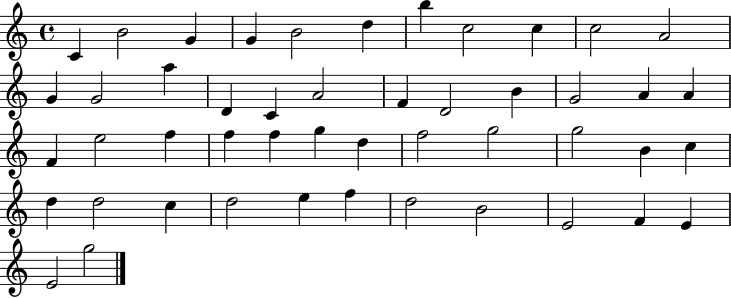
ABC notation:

X:1
T:
M:C
L:1/8
K:C
C2 B4 G2 | G2 B4 d2 | b2 c4 c2 | c4 A4 |
G2 G4 a2 | D2 C2 A4 | F2 D4 B2 | G4 A2 A2 |
F2 e4 f2 | f2 f2 g2 d2 | f4 g4 | g4 B2 c2 |
d2 d4 c2 | d4 e2 f2 | d4 B4 | E4 F2 E2 |
E4 g4 |]